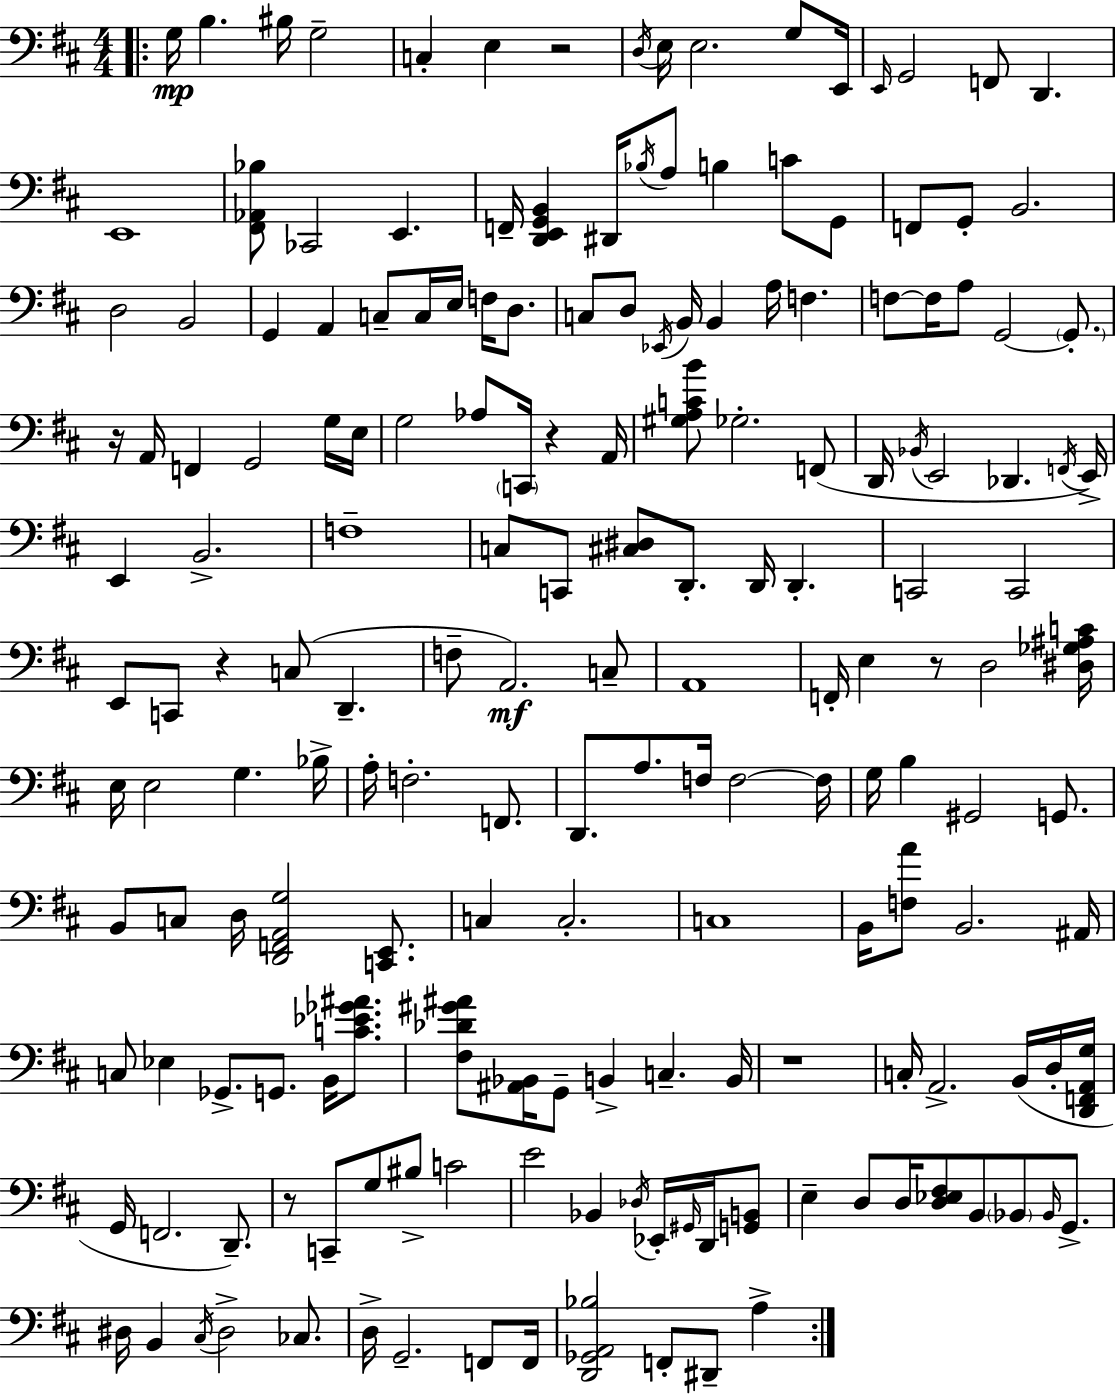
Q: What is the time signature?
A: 4/4